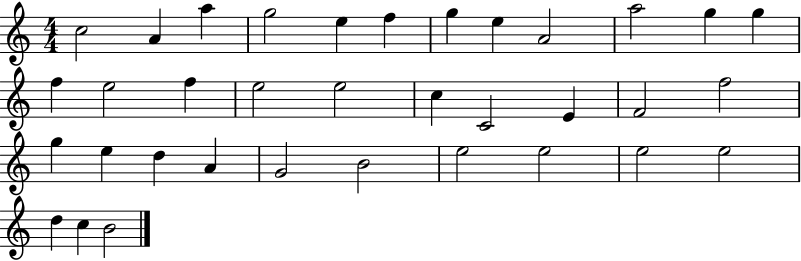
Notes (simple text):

C5/h A4/q A5/q G5/h E5/q F5/q G5/q E5/q A4/h A5/h G5/q G5/q F5/q E5/h F5/q E5/h E5/h C5/q C4/h E4/q F4/h F5/h G5/q E5/q D5/q A4/q G4/h B4/h E5/h E5/h E5/h E5/h D5/q C5/q B4/h